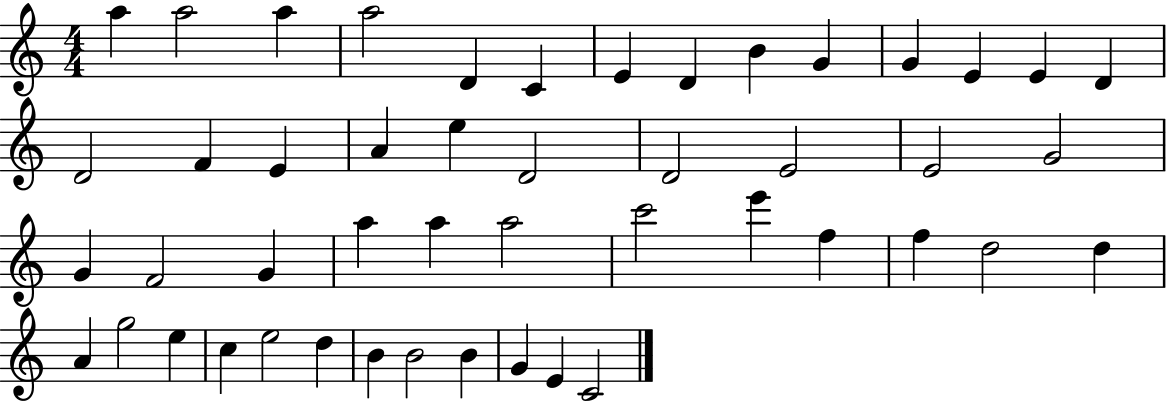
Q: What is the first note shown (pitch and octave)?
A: A5